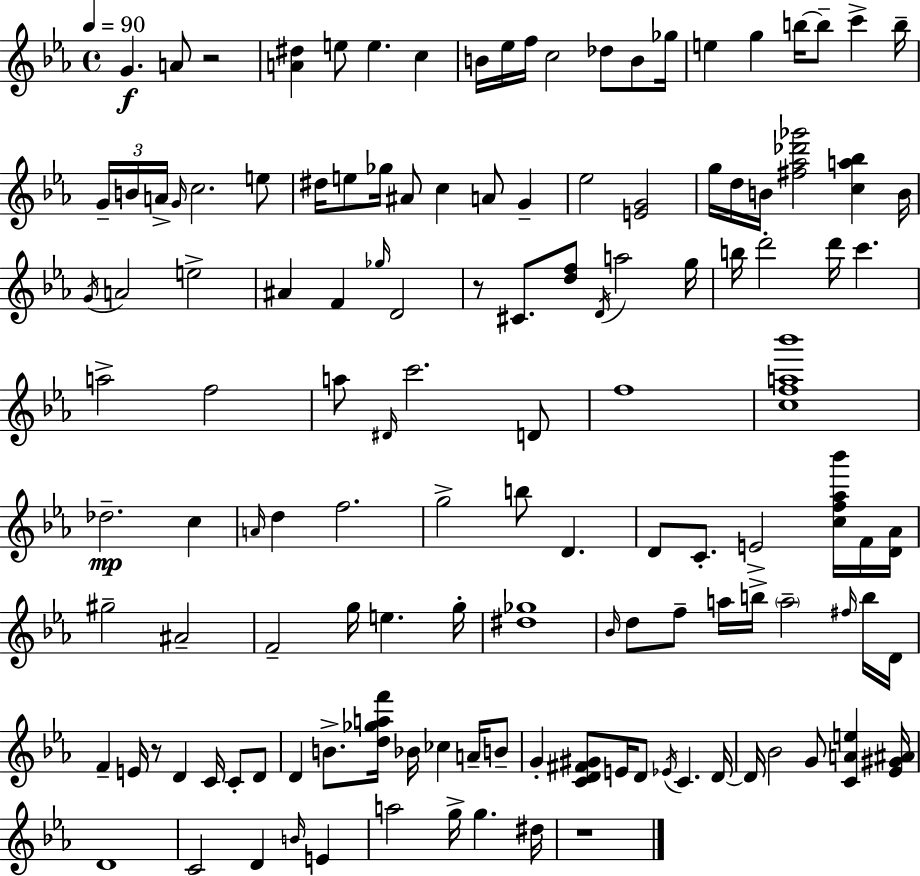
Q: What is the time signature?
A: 4/4